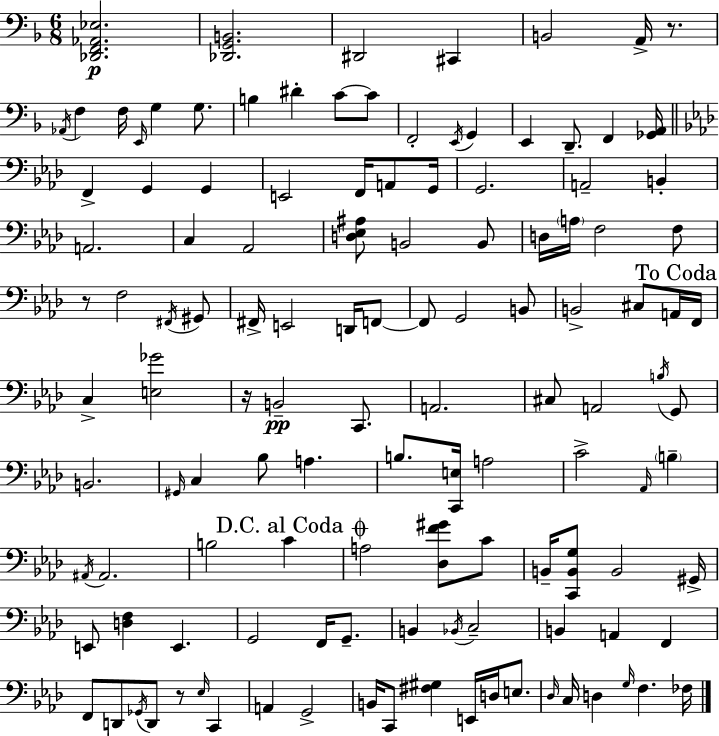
[Db2,F2,Ab2,Eb3]/h. [Db2,G2,B2]/h. D#2/h C#2/q B2/h A2/s R/e. {Ab2/s} F3/q F3/s {E2/s} G3/q G3/e. B3/q D#4/q C4/e C4/e F2/h {E2/s} G2/q E2/q D2/e. F2/q [Gb2,A2]/s F2/q G2/q G2/q E2/h F2/s A2/e G2/s G2/h. A2/h B2/q A2/h. C3/q Ab2/h [D3,Eb3,A#3]/e B2/h B2/e D3/s A3/s F3/h F3/e R/e F3/h {F#2/s} G#2/e F#2/s E2/h D2/s F2/e F2/e G2/h B2/e B2/h C#3/e A2/s F2/s C3/q [E3,Gb4]/h R/s B2/h C2/e. A2/h. C#3/e A2/h {B3/s} G2/e B2/h. {G#2/s} C3/q Bb3/e A3/q. B3/e. [C2,E3]/s A3/h C4/h {Ab2/s} B3/q {A#2/s} A#2/h. B3/h C4/q A3/h [Db3,F4,G#4]/e C4/e B2/s [C2,B2,G3]/e B2/h G#2/s E2/e [D3,F3]/q E2/q. G2/h F2/s G2/e. B2/q {Bb2/s} C3/h B2/q A2/q F2/q F2/e D2/e {Gb2/s} D2/e R/e {Eb3/s} C2/q A2/q G2/h B2/s C2/e [F#3,G#3]/q E2/s D3/s E3/e. {Db3/s} C3/s D3/q {G3/s} F3/q. Fb3/s